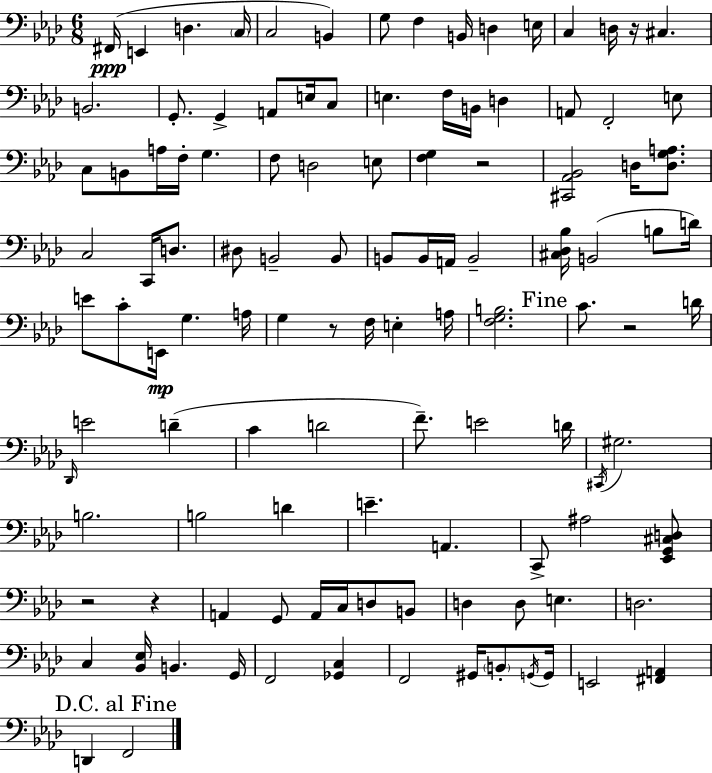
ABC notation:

X:1
T:
M:6/8
L:1/8
K:Fm clef=bass
(!ppp!^F,,/2 =E,,2 =D,3 C,/2 | C,4 =B,,2) | G, F,2 =B,,/2 =D,2 =E,/2 | C,2 =D,/2 z/2 ^C,3 |
=B,,6 | .G,,3/2 !accent!G,,2 =A,, =E,/2 C, | =E,3 F,/2 =B,,/2 =D,2 | =A,, .F,,4 =E, |
C, =B,, =A,/2 .F,/2 G,3 | F, =D,4 =E, | [F,G,]2 z4 | [^C,,A,,B,,]4 =D,/2 [=D,G,=A,]3/2 |
C,4 C,,/2 =D,3/2 | ^D, !tenuto!=B,,4 =B,, | =B,, =B,,/2 =A,,/2 !tenuto!=B,,4 | [^C,D,B,]/2 (=B,,4 =B, =D/2) |
=E .C !mp!=E,,/2 G,3 =A,/2 | G,2 z F,/2 .=E,2 =A,/2 | [F,G,=B,]6 "^Fine"| C3/2 z4 =D/2 |
{D,,/2} =E4 (!tenuto!=D2 | C2 =D4 | !tenuto!F3/2) =E4 =D/2 | {/^C,,/2} ^G,6 |
=B,6 | =B,4 =D2 | !tenuto!=E3 =A,,3 | !accent!C,, ^A,4 [E,,G,,^C,=D,] |
z4 z2 | =A,,2 G,, =A,,/2 C,/2 =D, =B,, | =D,2 =D, =E,3 | =D,6 |
C,2 [B,,E,]/2 =B,,3 G,,/2 | F,,4 [_G,,C,]2 | F,,4 ^G,,/2 .=B,, {/=G,,/2} =G,,/2 | =E,,4 [^F,,=A,,]2 |
=D,,2 F,,4 "^D.C. al Fine"|]